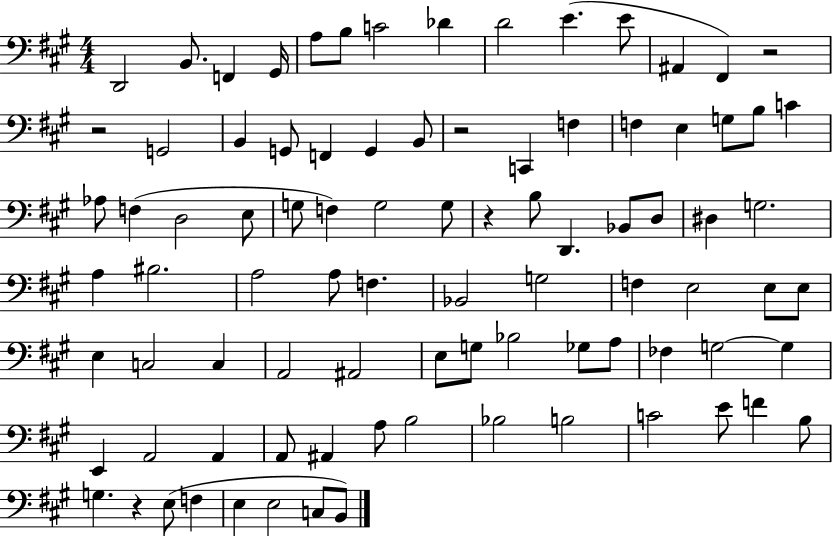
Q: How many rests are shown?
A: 5